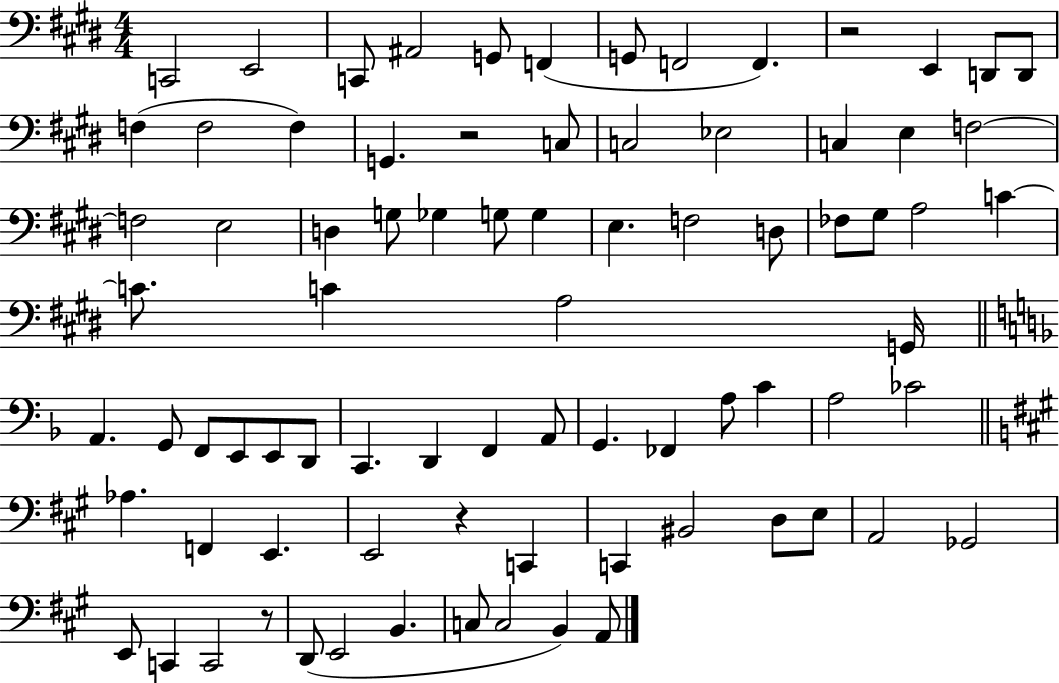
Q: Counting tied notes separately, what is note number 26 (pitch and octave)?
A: G3